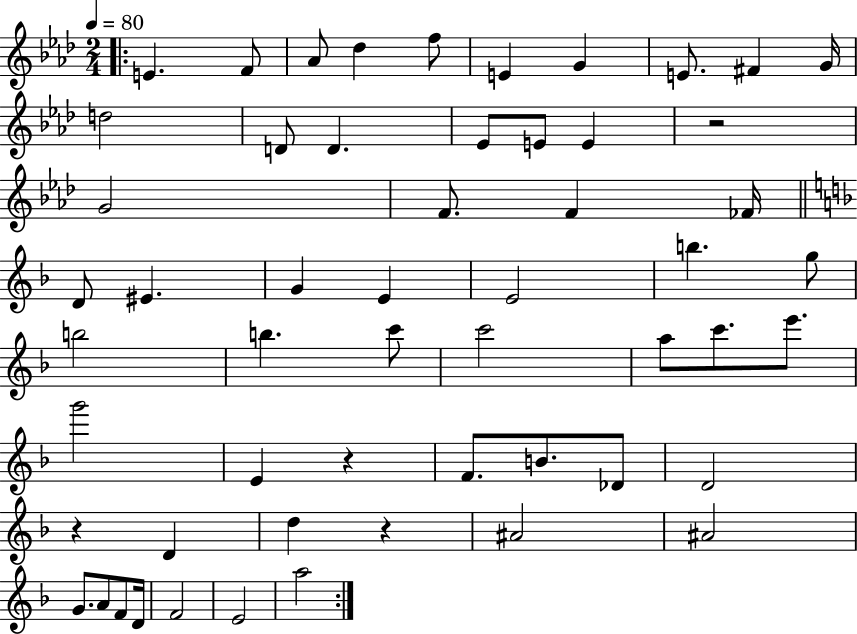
{
  \clef treble
  \numericTimeSignature
  \time 2/4
  \key aes \major
  \tempo 4 = 80
  \repeat volta 2 { \bar ".|:" e'4. f'8 | aes'8 des''4 f''8 | e'4 g'4 | e'8. fis'4 g'16 | \break d''2 | d'8 d'4. | ees'8 e'8 e'4 | r2 | \break g'2 | f'8. f'4 fes'16 | \bar "||" \break \key f \major d'8 eis'4. | g'4 e'4 | e'2 | b''4. g''8 | \break b''2 | b''4. c'''8 | c'''2 | a''8 c'''8. e'''8. | \break g'''2 | e'4 r4 | f'8. b'8. des'8 | d'2 | \break r4 d'4 | d''4 r4 | ais'2 | ais'2 | \break g'8. a'8 f'8 d'16 | f'2 | e'2 | a''2 | \break }
}